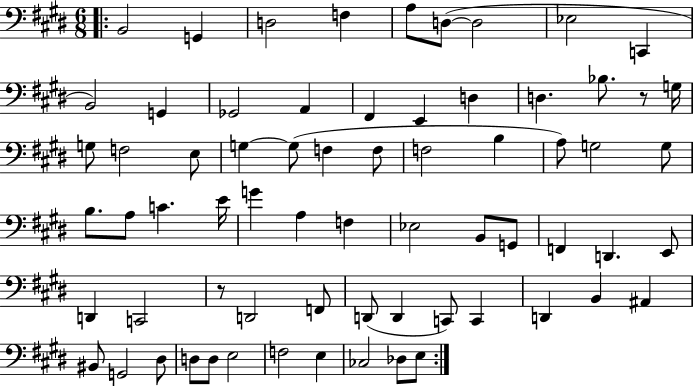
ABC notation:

X:1
T:
M:6/8
L:1/8
K:E clef=bass
|: B,,4 =G,,2 | =D,4 =F,2 | A, (=D,- =D,4 | _E,4 =C,,2 |
B,,4) =G,,2 | _G,,4 A,,2 | F,,2 E,,2 =D,2 | =D,3 _B,3/2 z =G,/2 |
=G, =F,4 E, | =G,2- (=G, =F,2 =F, | =F,4 B,2 | A,) =G,4 =G, |
B,3/2 A, =C3 E/2 | =G2 A,2 =F,2 | _E,4 B,, =G,, | =F,,2 =D,,3 E,, |
=D,,2 =C,,4 | z =D,,4 =F,, | (=D,, =D,,2 =C,,) =C,,2 | =D,,2 B,,2 ^A,,2 |
^B,, =G,,4 D, | =D, =D, E,4 | =F,4 E,2 | _C,4 _D, E, :|